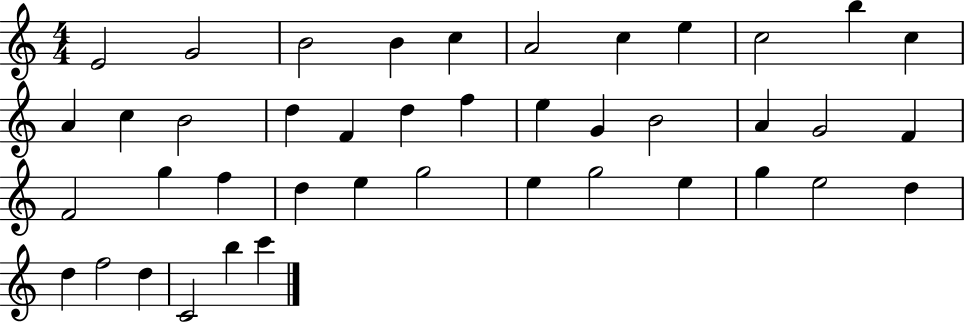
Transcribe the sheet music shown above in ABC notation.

X:1
T:
M:4/4
L:1/8
K:C
E4 G4 | B4 B2 c2 | A4 c2 e2 | c4 b2 c2 |
A2 c2 B4 | d2 F2 d2 f2 | e2 G2 B4 | A2 G4 F2 |
F4 g2 f2 | d2 e2 g4 | e2 g4 e2 | g2 e4 d2 |
d2 f4 d2 | C4 b2 c'2 |]